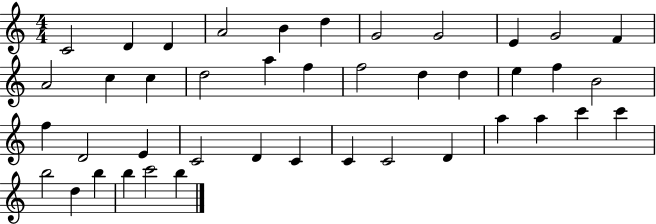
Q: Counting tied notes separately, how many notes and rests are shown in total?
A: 42